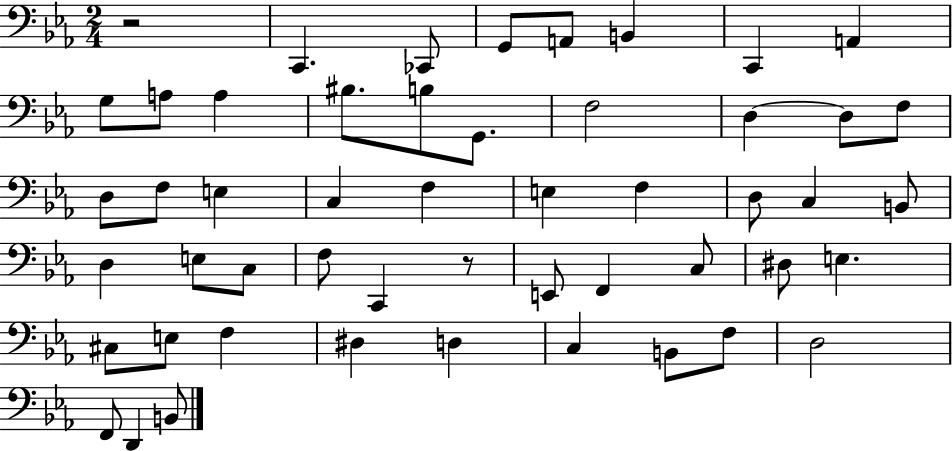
{
  \clef bass
  \numericTimeSignature
  \time 2/4
  \key ees \major
  r2 | c,4. ces,8 | g,8 a,8 b,4 | c,4 a,4 | \break g8 a8 a4 | bis8. b8 g,8. | f2 | d4~ d8 f8 | \break d8 f8 e4 | c4 f4 | e4 f4 | d8 c4 b,8 | \break d4 e8 c8 | f8 c,4 r8 | e,8 f,4 c8 | dis8 e4. | \break cis8 e8 f4 | dis4 d4 | c4 b,8 f8 | d2 | \break f,8 d,4 b,8 | \bar "|."
}